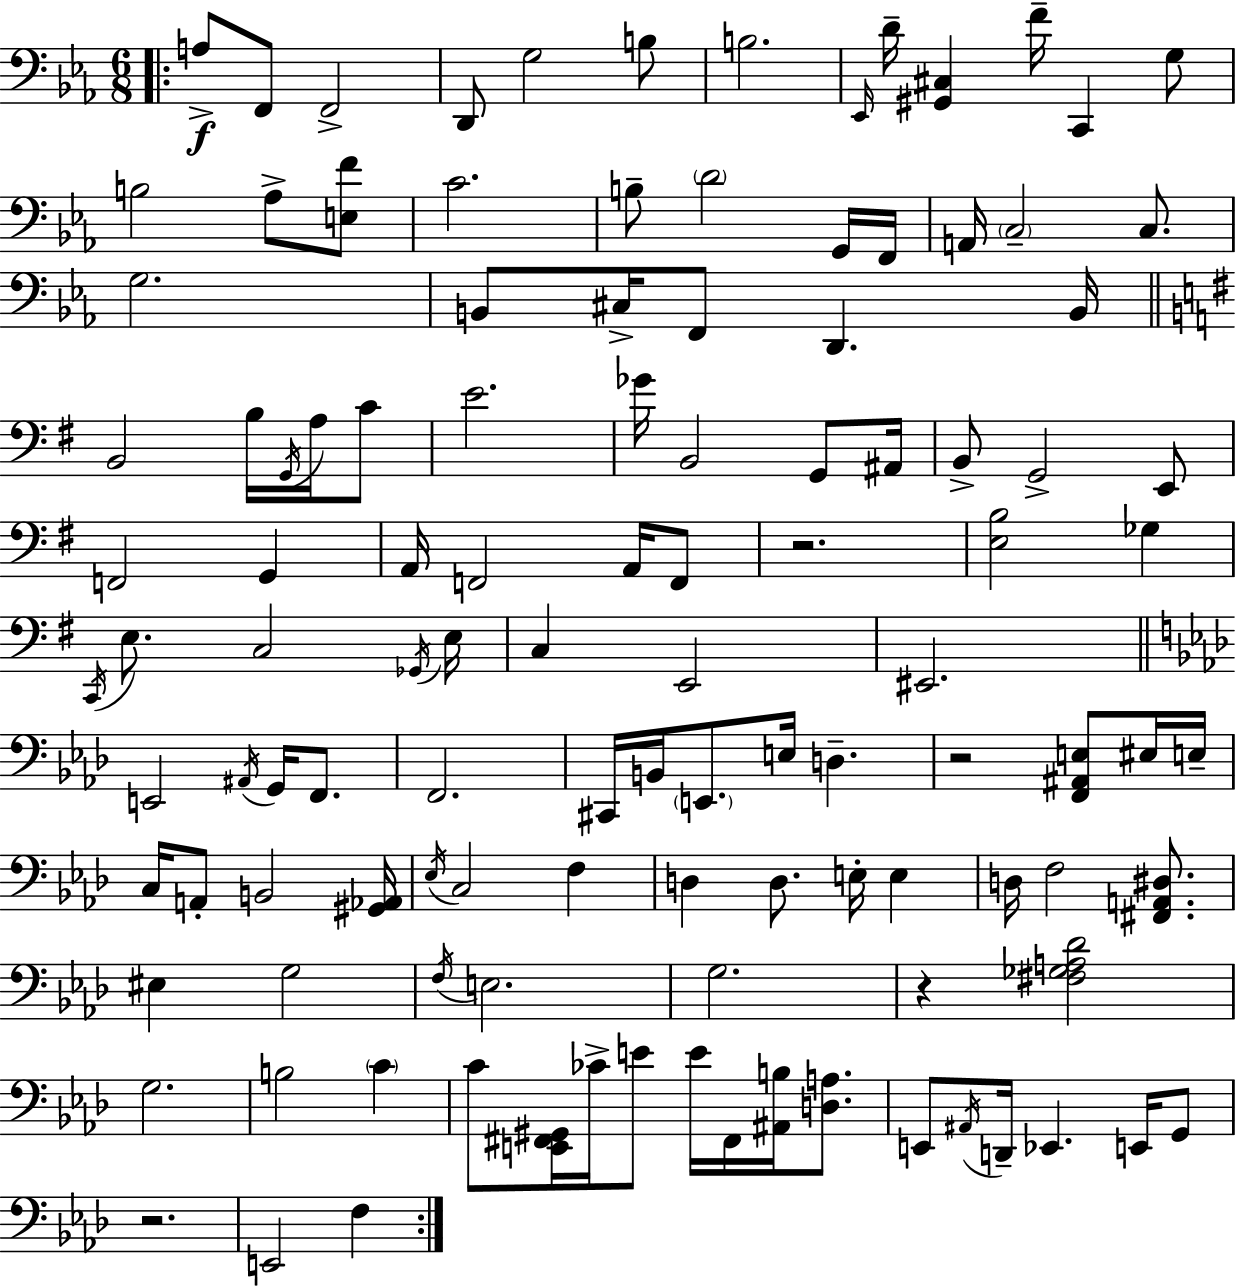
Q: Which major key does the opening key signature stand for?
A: Eb major